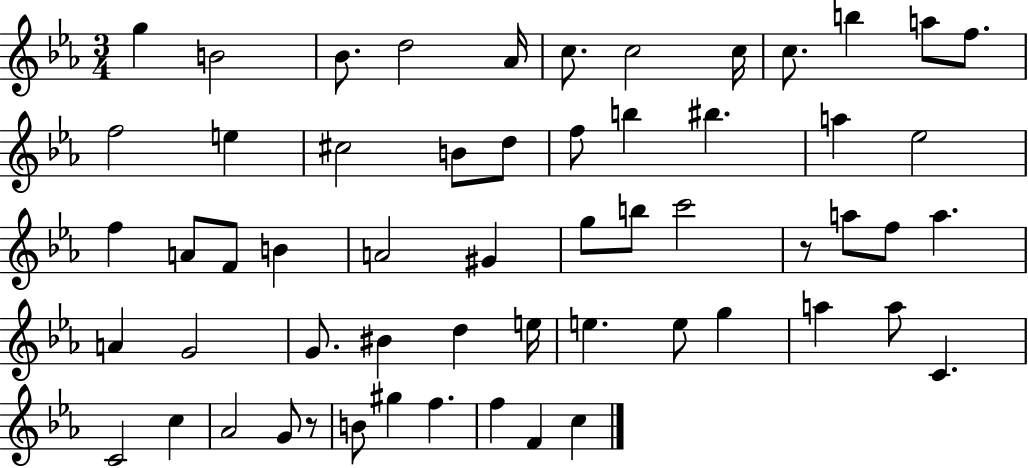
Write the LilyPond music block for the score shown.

{
  \clef treble
  \numericTimeSignature
  \time 3/4
  \key ees \major
  g''4 b'2 | bes'8. d''2 aes'16 | c''8. c''2 c''16 | c''8. b''4 a''8 f''8. | \break f''2 e''4 | cis''2 b'8 d''8 | f''8 b''4 bis''4. | a''4 ees''2 | \break f''4 a'8 f'8 b'4 | a'2 gis'4 | g''8 b''8 c'''2 | r8 a''8 f''8 a''4. | \break a'4 g'2 | g'8. bis'4 d''4 e''16 | e''4. e''8 g''4 | a''4 a''8 c'4. | \break c'2 c''4 | aes'2 g'8 r8 | b'8 gis''4 f''4. | f''4 f'4 c''4 | \break \bar "|."
}